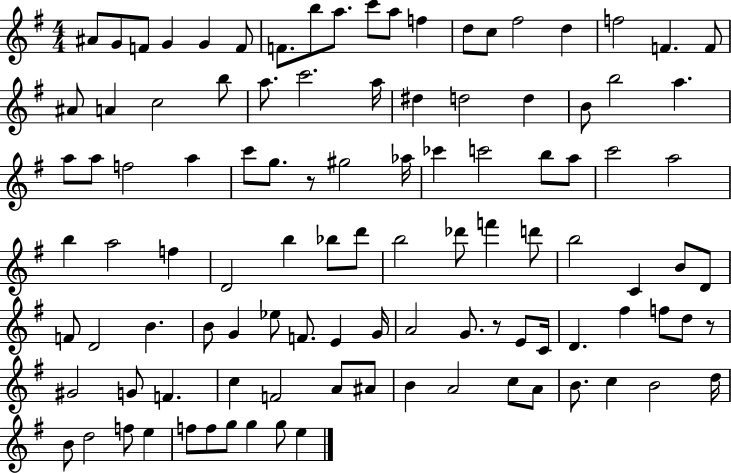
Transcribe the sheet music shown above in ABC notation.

X:1
T:
M:4/4
L:1/8
K:G
^A G =F G2 G2 =F | =F3/2 b a3/2 c' a =f2 | d c f4 d2 | =f4 =F3 =F |
^A =A2 c4 b | a3/2 c'6 a/2 | ^d2 =d4 =d2 | B b4 a3 |
a a =f4 a2 | c' g3/2 z ^g4 _a/2 | _c'2 =c'4 b a | c'4 a4 |
b2 a4 =f2 | D4 b2 _b d' | b4 _d' =f'2 =d' | b4 C2 B D |
=F D4 B3 | B G2 _e =F3/2 =E2 G/2 | A4 G3/2 z E C/2 | D3 f2 =f d z |
^G4 =G =F3 | c2 =F4 A ^A | B2 A4 c A | B3/2 c2 B4 d/2 |
B d4 =f e2 | =f =f g g2 g e2 |]